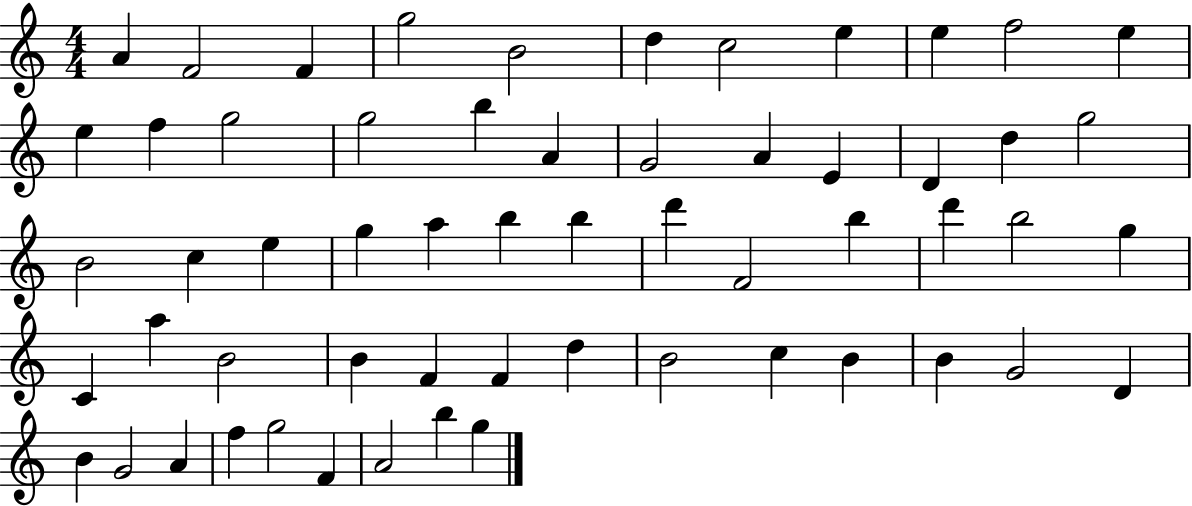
{
  \clef treble
  \numericTimeSignature
  \time 4/4
  \key c \major
  a'4 f'2 f'4 | g''2 b'2 | d''4 c''2 e''4 | e''4 f''2 e''4 | \break e''4 f''4 g''2 | g''2 b''4 a'4 | g'2 a'4 e'4 | d'4 d''4 g''2 | \break b'2 c''4 e''4 | g''4 a''4 b''4 b''4 | d'''4 f'2 b''4 | d'''4 b''2 g''4 | \break c'4 a''4 b'2 | b'4 f'4 f'4 d''4 | b'2 c''4 b'4 | b'4 g'2 d'4 | \break b'4 g'2 a'4 | f''4 g''2 f'4 | a'2 b''4 g''4 | \bar "|."
}